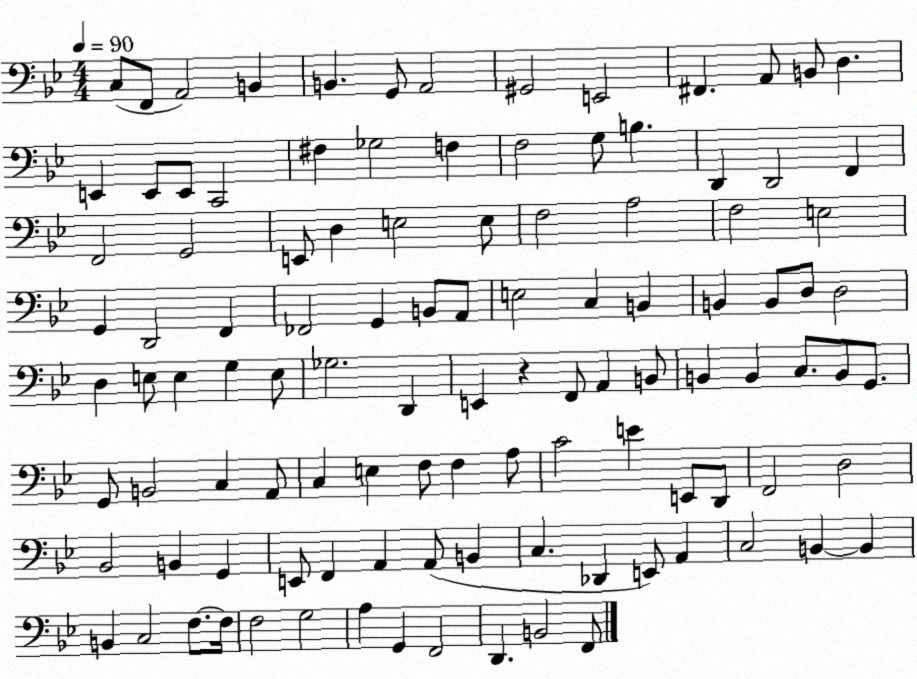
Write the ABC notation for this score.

X:1
T:
M:4/4
L:1/8
Q:1/4=90
K:Bb clef=bass
(C, F,, A,,4) =B,,2 | =B,,3 G,, A,,4 | ^G,,4 =E,,4 | ^F,,3 A,, =B,, D,3 |
=E,,2 =E,, =E,, C,,4 | ^F,2 _G,4 =F,2 | F,4 G, =B,3 | D,,2 D,,4 F,,2 |
F,,4 G,,4 | =E,, D,2 =E,4 =E, | F,4 A,4 | F,4 =E,4 |
G,,2 D,,4 F,,2 | _F,,4 G,,2 =B,, A,, | =E,4 C,2 =B,,2 | =B,,2 =B,, D, D,4 |
D,2 =E, =E,2 G,2 =E, | _G,6 D,,2 | =E,,2 z2 F,, A,,2 =B,, | =B,,2 =B,,2 C,3/2 =B,, G,,3/2 |
G,, =B,,4 C,2 A,, | C,2 =E,2 F, F,2 A, | C4 =E2 =E,, D,, | F,,4 D,4 |
B,,4 =B,,2 G,,2 | =E,, F,,2 A,,2 (A,, =B,,2 | C,3 _D,,2 =E,,) A,,2 | C,4 =B,,2- =B,,2 |
=B,,2 C,4 F,3/2- F,/2 | F,4 G,4 | A,2 G,,2 F,,4 | D,,3 =B,,4 F,, |]